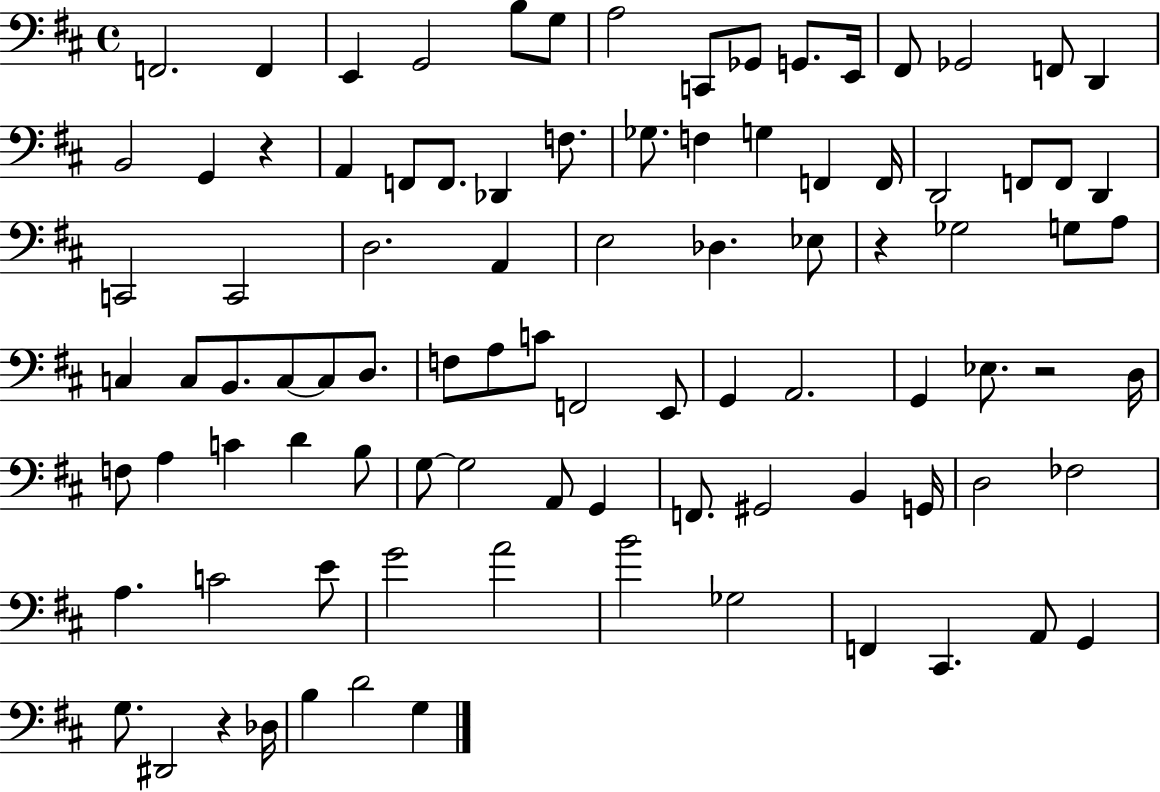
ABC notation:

X:1
T:
M:C
L:1/8
K:D clef=bass
=F,,6 =F,,2 | E,,2 G,,4 B, G, | A,4 =C,, _G,, =G,,3/2 E,,/2 | F,, _G,,4 =F,, D,,2 |
B,,4 G,,2 z2 | A,,2 =F,, =F,,3/2 _D,,2 =F,3/2 | _G,3/2 =F,2 =G,2 =F,,2 =F,,/2 | D,,4 =F,, =F,, D,,2 |
=C,,4 =C,,4 | D,6 A,,2 | E,4 _D,3 _E, | z2 _G,4 =G, A, |
=C,2 =C, B,,3/2 =C,- =C, D,3/2 | =F, A, =C =F,,4 E,, | G,,2 A,,6 | G,,2 _E,3/2 z4 D,/2 |
=F, A,2 =C2 D2 B, | G,- G,4 A,, G,,2 | =F,,3/2 ^G,,4 B,,2 =G,,/2 | D,4 _F,4 |
A,3 =C4 E | G4 A4 | B4 _G,4 | =F,,2 C,,3 A,, G,,2 |
G,3/2 ^D,,4 z2 _D,/2 | B,2 D4 G,2 |]